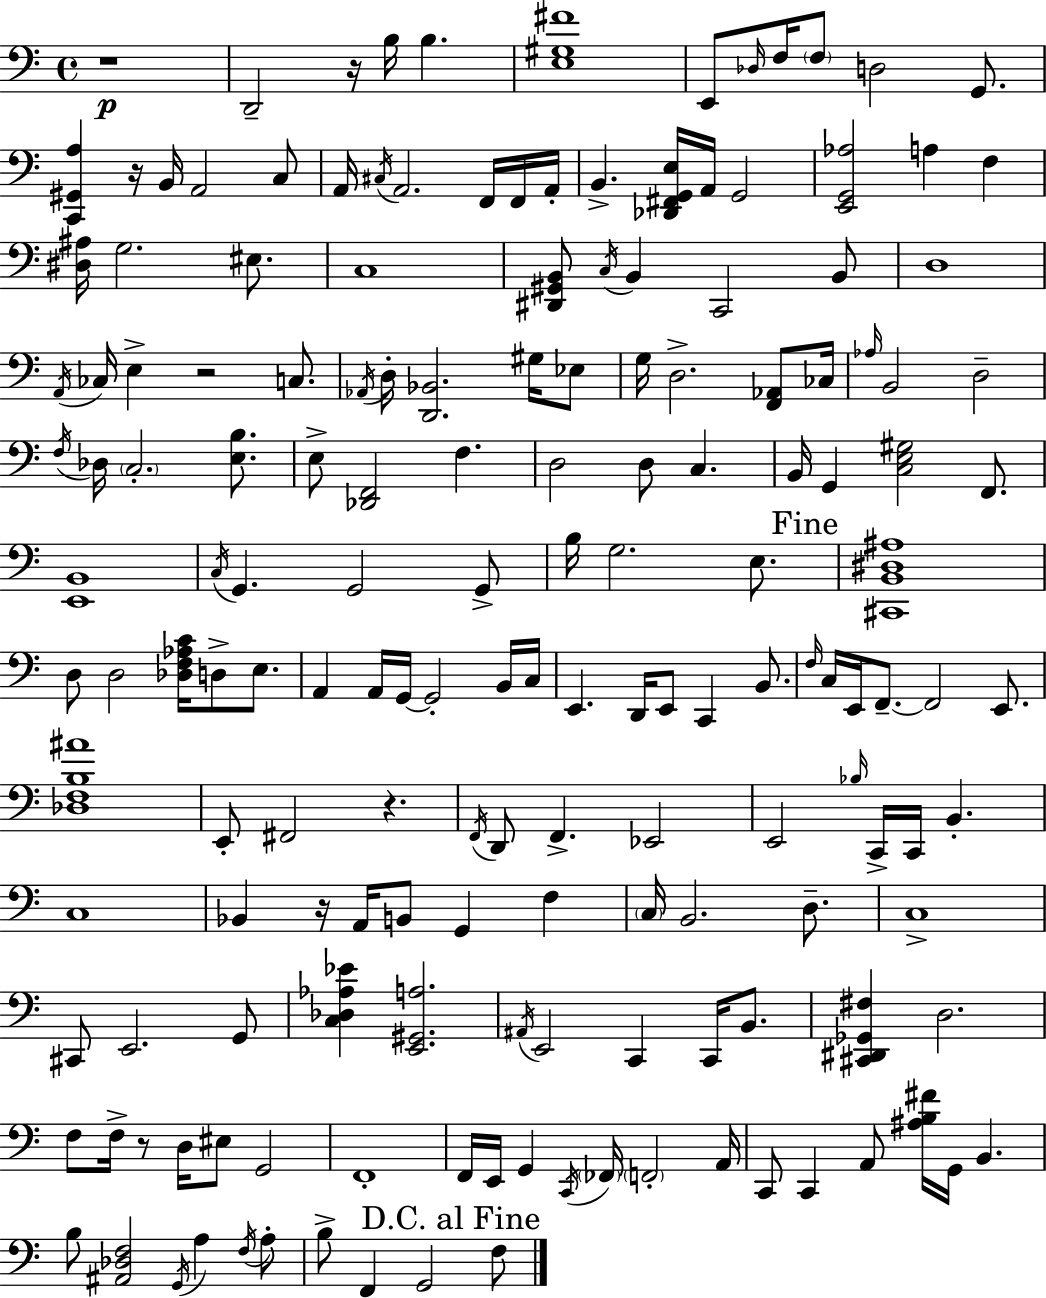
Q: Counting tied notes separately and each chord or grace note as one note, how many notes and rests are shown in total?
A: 168